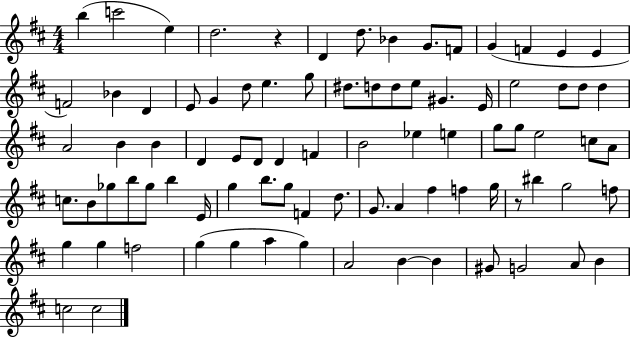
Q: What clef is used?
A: treble